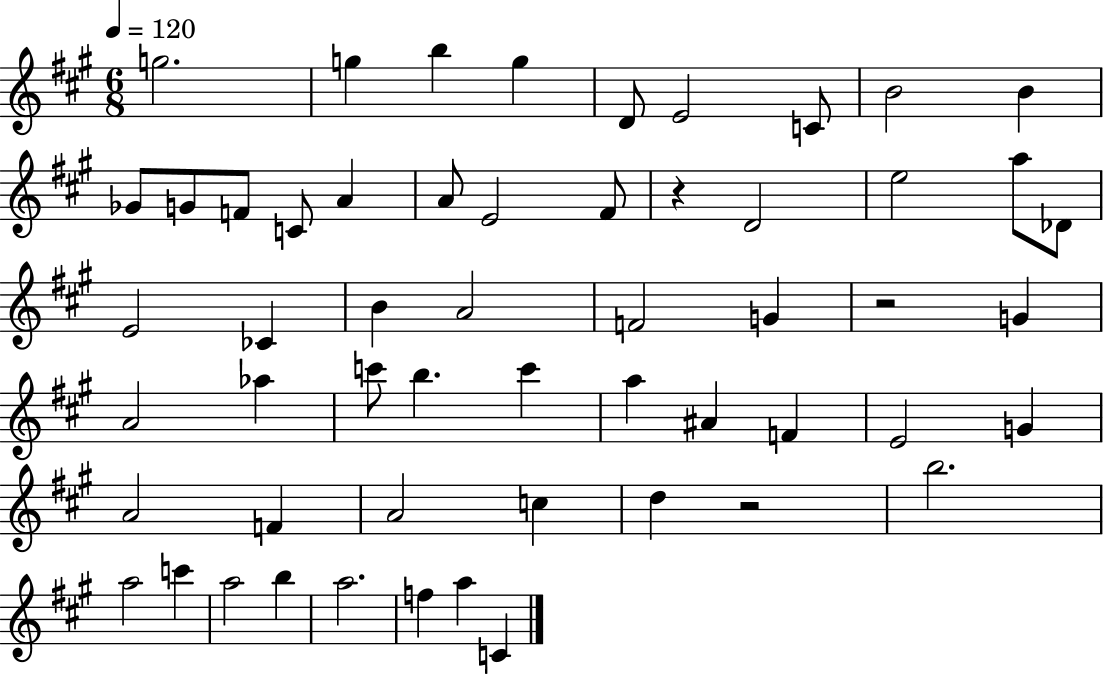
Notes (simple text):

G5/h. G5/q B5/q G5/q D4/e E4/h C4/e B4/h B4/q Gb4/e G4/e F4/e C4/e A4/q A4/e E4/h F#4/e R/q D4/h E5/h A5/e Db4/e E4/h Cb4/q B4/q A4/h F4/h G4/q R/h G4/q A4/h Ab5/q C6/e B5/q. C6/q A5/q A#4/q F4/q E4/h G4/q A4/h F4/q A4/h C5/q D5/q R/h B5/h. A5/h C6/q A5/h B5/q A5/h. F5/q A5/q C4/q